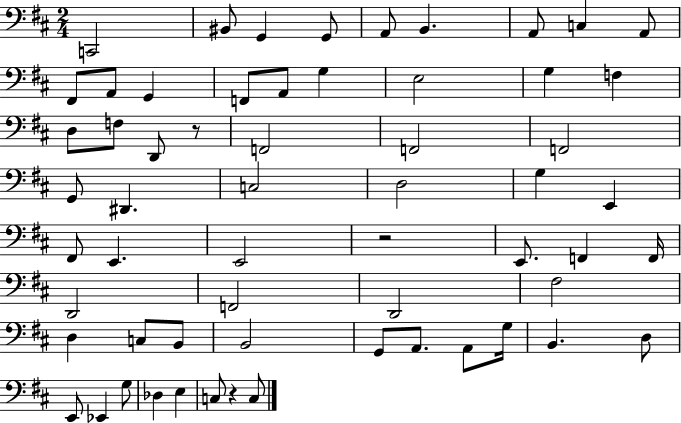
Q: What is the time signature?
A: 2/4